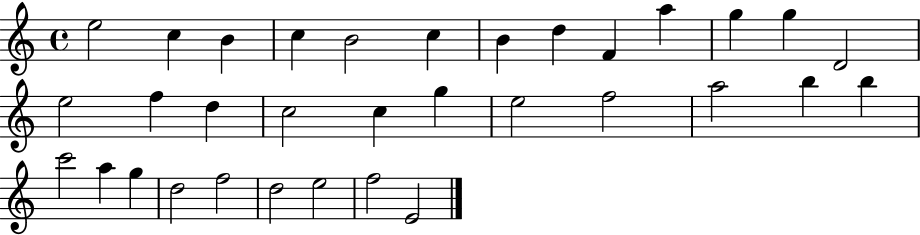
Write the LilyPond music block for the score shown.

{
  \clef treble
  \time 4/4
  \defaultTimeSignature
  \key c \major
  e''2 c''4 b'4 | c''4 b'2 c''4 | b'4 d''4 f'4 a''4 | g''4 g''4 d'2 | \break e''2 f''4 d''4 | c''2 c''4 g''4 | e''2 f''2 | a''2 b''4 b''4 | \break c'''2 a''4 g''4 | d''2 f''2 | d''2 e''2 | f''2 e'2 | \break \bar "|."
}